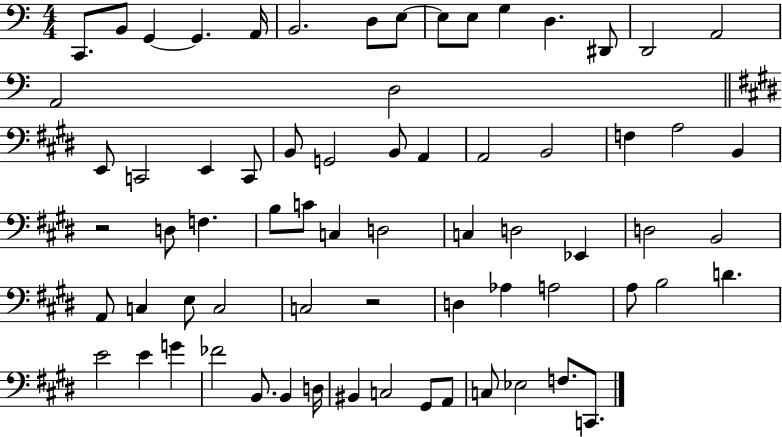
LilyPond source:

{
  \clef bass
  \numericTimeSignature
  \time 4/4
  \key c \major
  c,8. b,8 g,4~ g,4. a,16 | b,2. d8 e8~ | e8 e8 g4 d4. dis,8 | d,2 a,2 | \break a,2 d2 | \bar "||" \break \key e \major e,8 c,2 e,4 c,8 | b,8 g,2 b,8 a,4 | a,2 b,2 | f4 a2 b,4 | \break r2 d8 f4. | b8 c'8 c4 d2 | c4 d2 ees,4 | d2 b,2 | \break a,8 c4 e8 c2 | c2 r2 | d4 aes4 a2 | a8 b2 d'4. | \break e'2 e'4 g'4 | fes'2 b,8. b,4 d16 | bis,4 c2 gis,8 a,8 | c8 ees2 f8. c,8. | \break \bar "|."
}